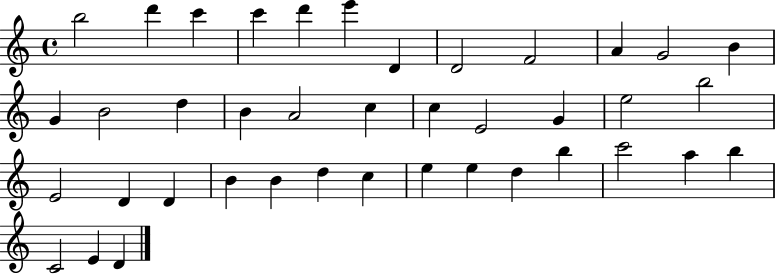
{
  \clef treble
  \time 4/4
  \defaultTimeSignature
  \key c \major
  b''2 d'''4 c'''4 | c'''4 d'''4 e'''4 d'4 | d'2 f'2 | a'4 g'2 b'4 | \break g'4 b'2 d''4 | b'4 a'2 c''4 | c''4 e'2 g'4 | e''2 b''2 | \break e'2 d'4 d'4 | b'4 b'4 d''4 c''4 | e''4 e''4 d''4 b''4 | c'''2 a''4 b''4 | \break c'2 e'4 d'4 | \bar "|."
}